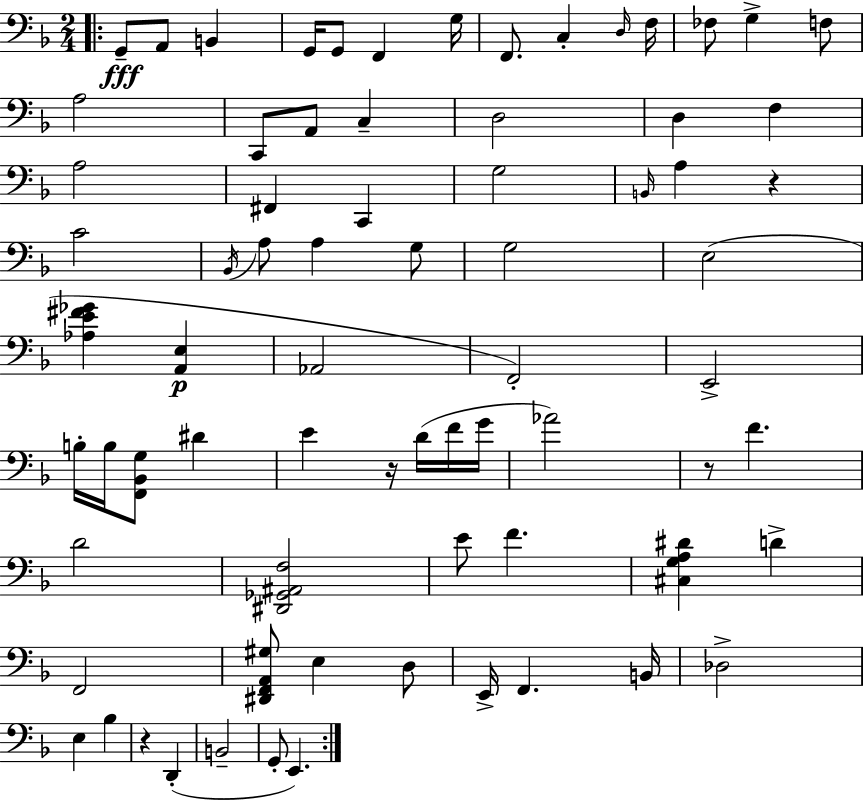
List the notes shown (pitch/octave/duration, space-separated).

G2/e A2/e B2/q G2/s G2/e F2/q G3/s F2/e. C3/q {D3/s} F3/s Fb3/e G3/q F3/e A3/h C2/e A2/e C3/q D3/h D3/q F3/q A3/h F#2/q C2/q G3/h {B2/s} A3/q R/q C4/h {Bb2/s} A3/e A3/q G3/e G3/h E3/h [Ab3,E4,F#4,Gb4]/q [A2,E3]/q Ab2/h F2/h E2/h B3/s B3/s [F2,Bb2,G3]/e D#4/q E4/q R/s D4/s F4/s G4/s Ab4/h R/e F4/q. D4/h [D#2,Gb2,A#2,F3]/h E4/e F4/q. [C#3,G3,A3,D#4]/q D4/q F2/h [D#2,F2,A2,G#3]/e E3/q D3/e E2/s F2/q. B2/s Db3/h E3/q Bb3/q R/q D2/q B2/h G2/e E2/q.